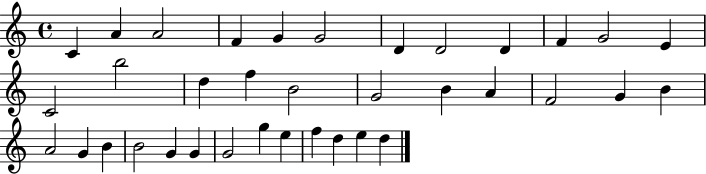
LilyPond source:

{
  \clef treble
  \time 4/4
  \defaultTimeSignature
  \key c \major
  c'4 a'4 a'2 | f'4 g'4 g'2 | d'4 d'2 d'4 | f'4 g'2 e'4 | \break c'2 b''2 | d''4 f''4 b'2 | g'2 b'4 a'4 | f'2 g'4 b'4 | \break a'2 g'4 b'4 | b'2 g'4 g'4 | g'2 g''4 e''4 | f''4 d''4 e''4 d''4 | \break \bar "|."
}